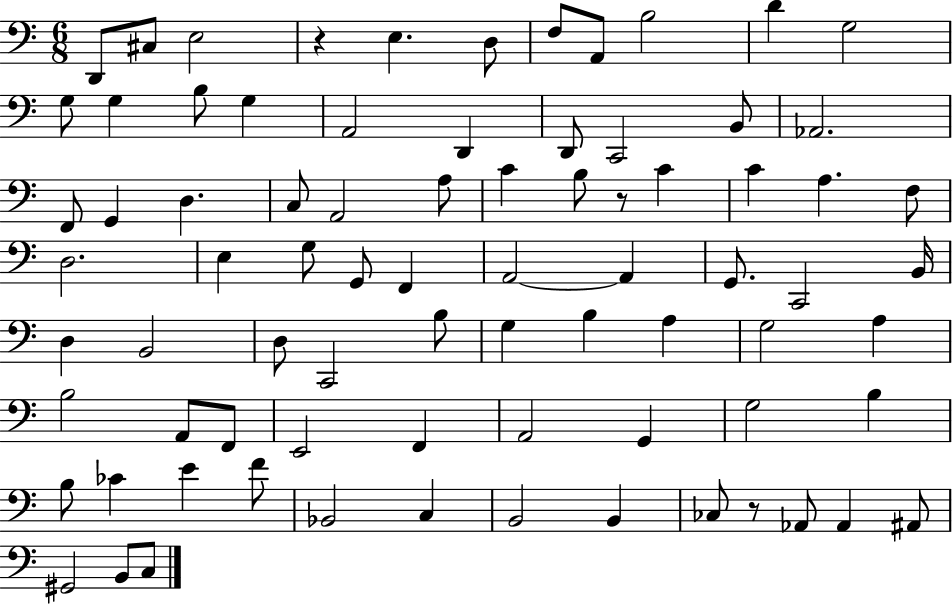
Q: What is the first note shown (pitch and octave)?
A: D2